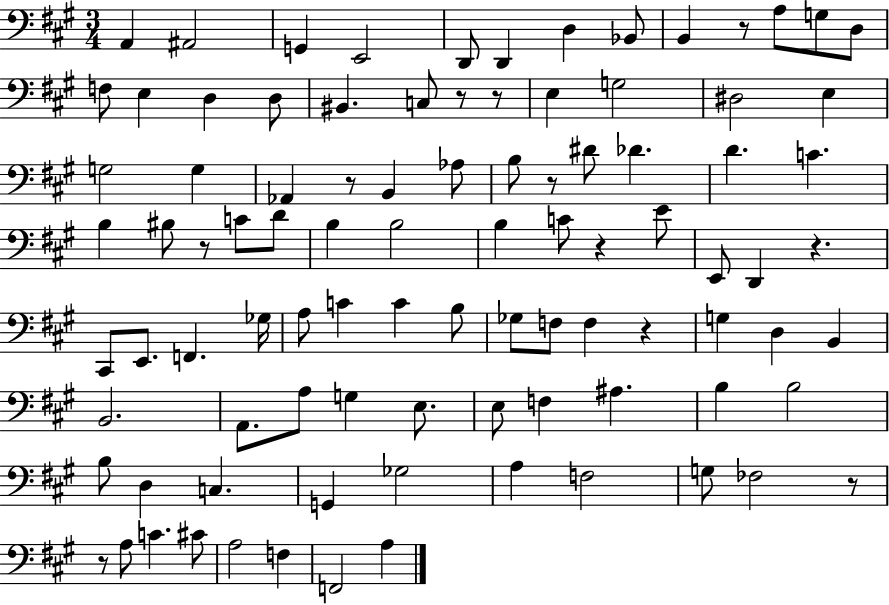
A2/q A#2/h G2/q E2/h D2/e D2/q D3/q Bb2/e B2/q R/e A3/e G3/e D3/e F3/e E3/q D3/q D3/e B#2/q. C3/e R/e R/e E3/q G3/h D#3/h E3/q G3/h G3/q Ab2/q R/e B2/q Ab3/e B3/e R/e D#4/e Db4/q. D4/q. C4/q. B3/q B#3/e R/e C4/e D4/e B3/q B3/h B3/q C4/e R/q E4/e E2/e D2/q R/q. C#2/e E2/e. F2/q. Gb3/s A3/e C4/q C4/q B3/e Gb3/e F3/e F3/q R/q G3/q D3/q B2/q B2/h. A2/e. A3/e G3/q E3/e. E3/e F3/q A#3/q. B3/q B3/h B3/e D3/q C3/q. G2/q Gb3/h A3/q F3/h G3/e Fb3/h R/e R/e A3/e C4/q. C#4/e A3/h F3/q F2/h A3/q